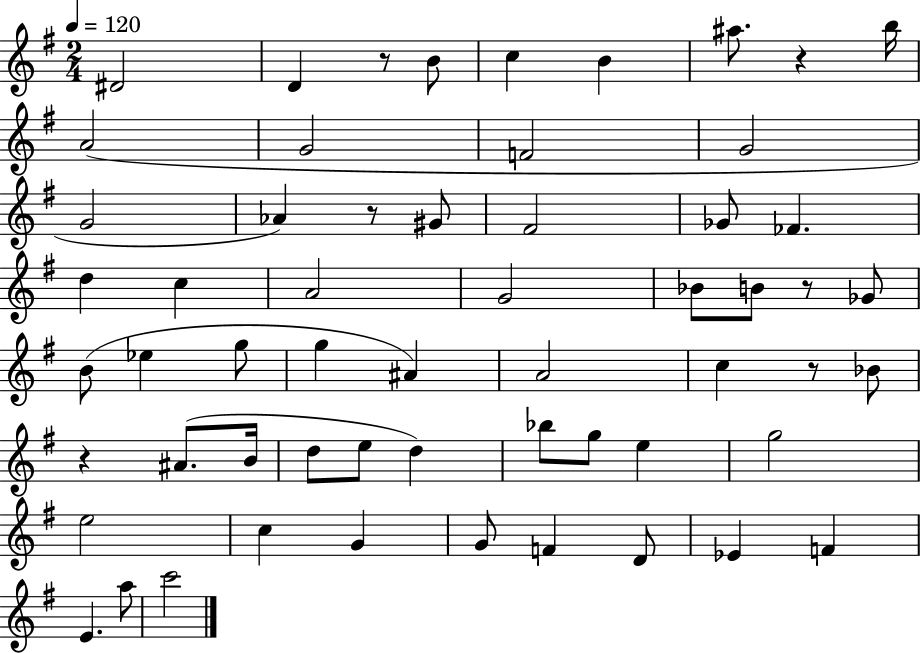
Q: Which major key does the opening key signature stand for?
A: G major